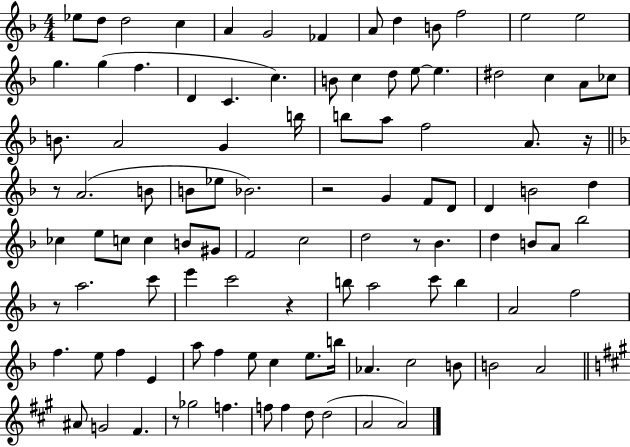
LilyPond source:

{
  \clef treble
  \numericTimeSignature
  \time 4/4
  \key f \major
  ees''8 d''8 d''2 c''4 | a'4 g'2 fes'4 | a'8 d''4 b'8 f''2 | e''2 e''2 | \break g''4. g''4( f''4. | d'4 c'4. c''4.) | b'8 c''4 d''8 e''8~ e''4. | dis''2 c''4 a'8 ces''8 | \break b'8. a'2 g'4 b''16 | b''8 a''8 f''2 a'8. r16 | \bar "||" \break \key d \minor r8 a'2.( b'8 | b'8 ees''8 bes'2.) | r2 g'4 f'8 d'8 | d'4 b'2 d''4 | \break ces''4 e''8 c''8 c''4 b'8 gis'8 | f'2 c''2 | d''2 r8 bes'4. | d''4 b'8 a'8 bes''2 | \break r8 a''2. c'''8 | e'''4 c'''2 r4 | b''8 a''2 c'''8 b''4 | a'2 f''2 | \break f''4. e''8 f''4 e'4 | a''8 f''4 e''8 c''4 e''8. b''16 | aes'4. c''2 b'8 | b'2 a'2 | \break \bar "||" \break \key a \major ais'8 g'2 fis'4. | r8 ges''2 f''4. | f''8 f''4 d''8 d''2( | a'2 a'2) | \break \bar "|."
}